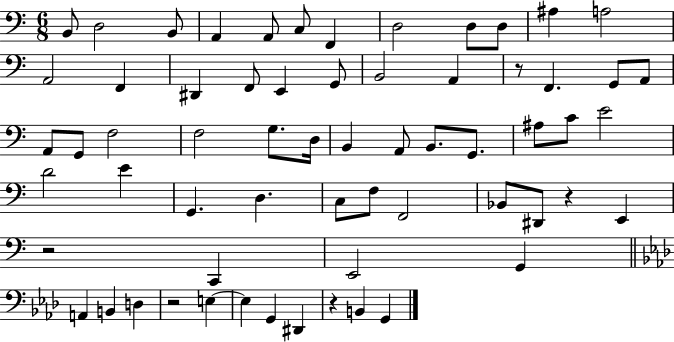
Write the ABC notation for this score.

X:1
T:
M:6/8
L:1/8
K:C clef=bass
B,, D,4 B,, | A,,2 A,, C, F,,2 | D,4 D, D, | ^A,2 =A,4 |
A,,4 F,,2 | ^D,,2 F,, E,,2 G,, | B,,4 A,,2 | z F,,3 G,, A,, |
A,, G,, F,4 | F,4 G,3/2 D,/2 | B,,2 A,, B,,3/2 G,,3/2 | ^A, C E4 |
D4 E2 | G,,3 D,3 | C, F, F,,4 | _B,, ^D,, z2 E,,2 |
z4 C,,2 | E,,4 G,,2 ||
K:Ab clef=bass
=A,,2 =B,,2 =D,2 | z4 =E,2- | =E,2 G,,2 ^D,,2 | z2 =B,,2 G,,2 |]